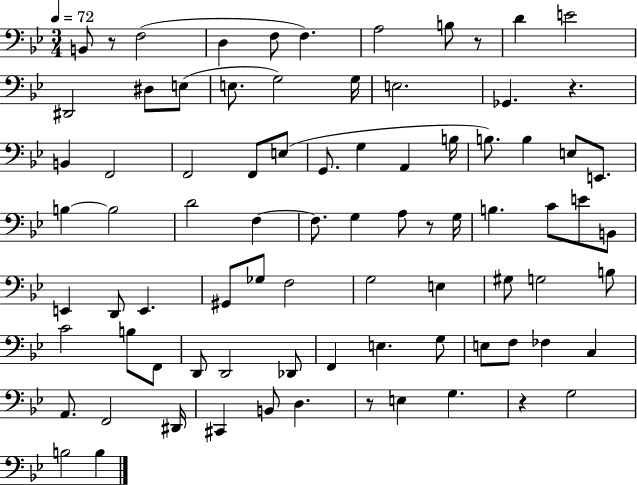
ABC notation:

X:1
T:
M:3/4
L:1/8
Q:1/4=72
K:Bb clef=bass
=B,, z (F,4 | D,2 F, F,3) | A,4 =B, z | D2 =E4 |
^D,,4 ^D, (=E, | =E,3/2 G,4) G,/2 | =E,6 | _G,,3 z3 |
=B,,2 F,,4 | F,,4 F,, (=E, | G,,3/2 G,2 A,,2 =B,/2 | =B,3/2) =B,2 =E, =E,,3/2 |
=B,2- =B,4 | D4 F,2- | F,3/2 G,2 A, z G,/2 | =B,3 C =E =B,, |
=E,,2 D,, =E,,3 | ^G,, _G, F,4 | G,4 =E,2 | ^G, =G,4 =B, |
C4 =B, F,, | D,, D,,4 _D,, | F,,2 =E,3 G, | =E, F, _F,2 C,2 |
A,,3/2 F,,4 ^D,,/2 | ^C,,2 =B,, D,3 | z =E,2 G,3 | z2 G,4 |
=B,4 =B,2 |]